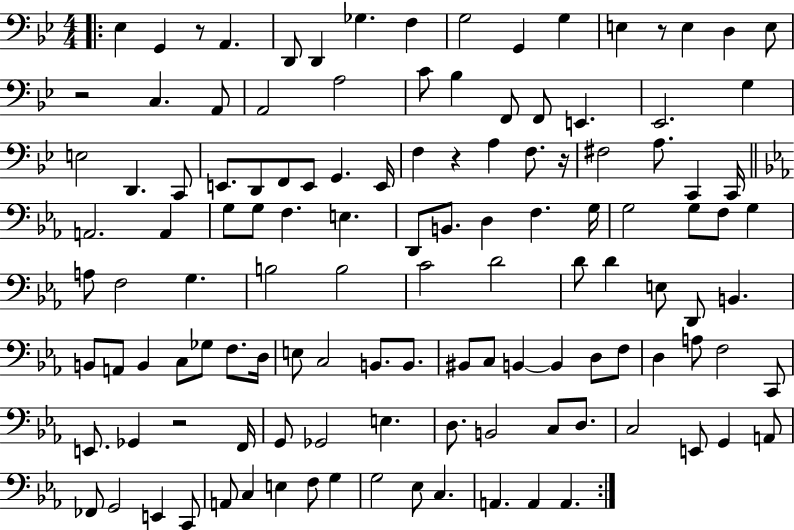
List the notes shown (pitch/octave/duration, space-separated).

Eb3/q G2/q R/e A2/q. D2/e D2/q Gb3/q. F3/q G3/h G2/q G3/q E3/q R/e E3/q D3/q E3/e R/h C3/q. A2/e A2/h A3/h C4/e Bb3/q F2/e F2/e E2/q. Eb2/h. G3/q E3/h D2/q. C2/e E2/e. D2/e F2/e E2/e G2/q. E2/s F3/q R/q A3/q F3/e. R/s F#3/h A3/e. C2/q C2/s A2/h. A2/q G3/e G3/e F3/q. E3/q. D2/e B2/e. D3/q F3/q. G3/s G3/h G3/e F3/e G3/q A3/e F3/h G3/q. B3/h B3/h C4/h D4/h D4/e D4/q E3/e D2/e B2/q. B2/e A2/e B2/q C3/e Gb3/e F3/e. D3/s E3/e C3/h B2/e. B2/e. B#2/e C3/e B2/q B2/q D3/e F3/e D3/q A3/e F3/h C2/e E2/e. Gb2/q R/h F2/s G2/e Gb2/h E3/q. D3/e. B2/h C3/e D3/e. C3/h E2/e G2/q A2/e Fb2/e G2/h E2/q C2/e A2/e C3/q E3/q F3/e G3/q G3/h Eb3/e C3/q. A2/q. A2/q A2/q.